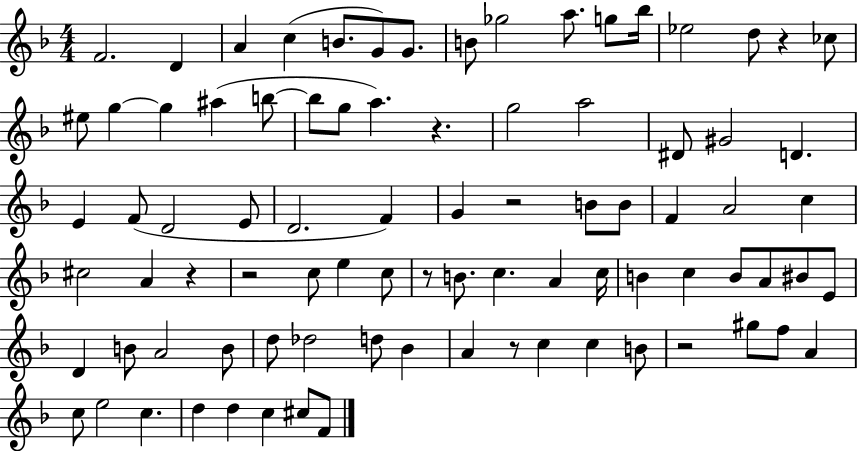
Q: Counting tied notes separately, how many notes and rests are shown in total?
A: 86